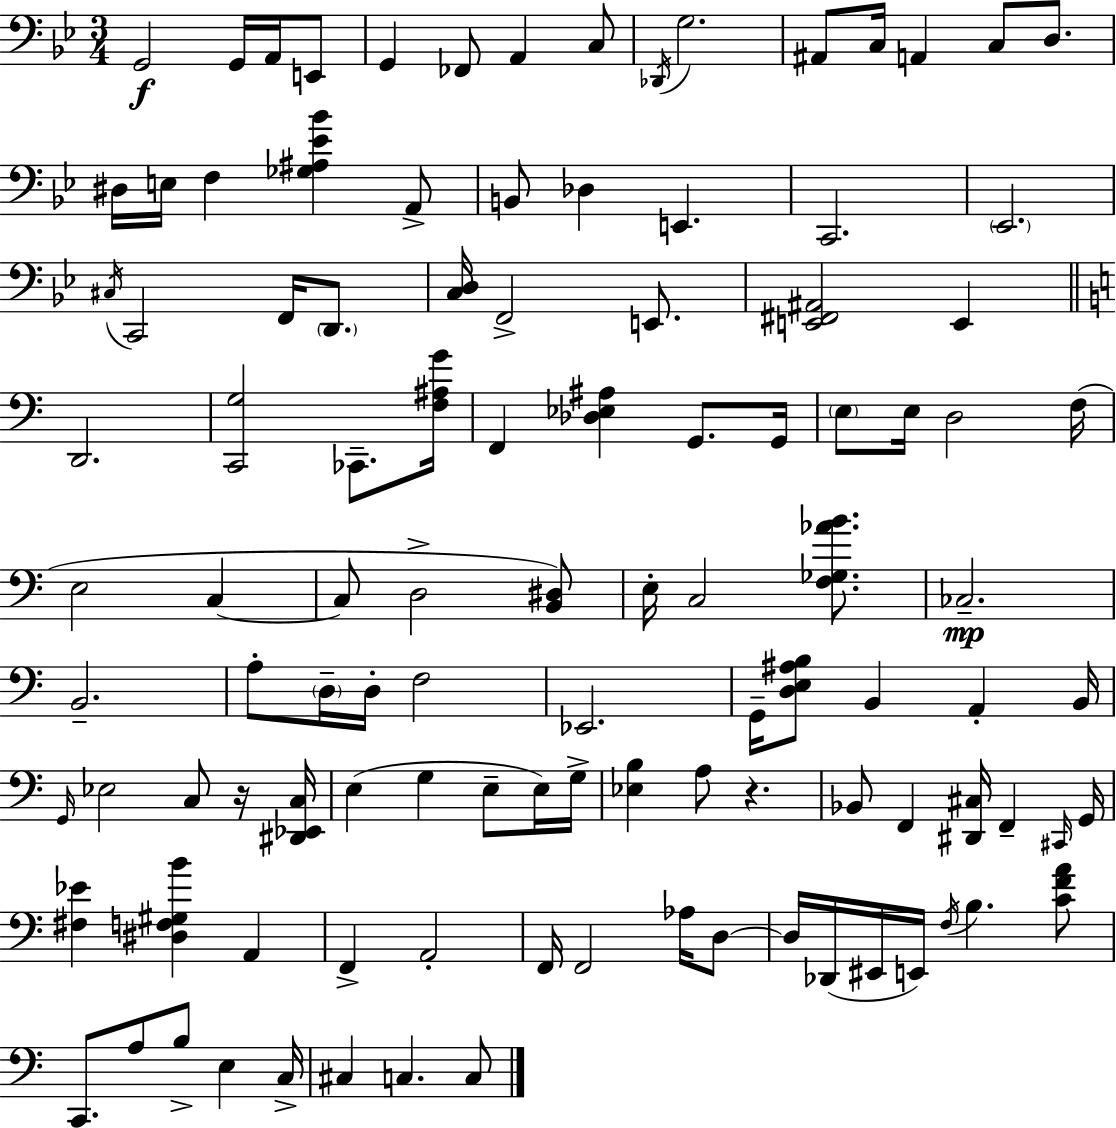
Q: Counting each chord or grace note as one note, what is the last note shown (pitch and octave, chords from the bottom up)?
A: C3